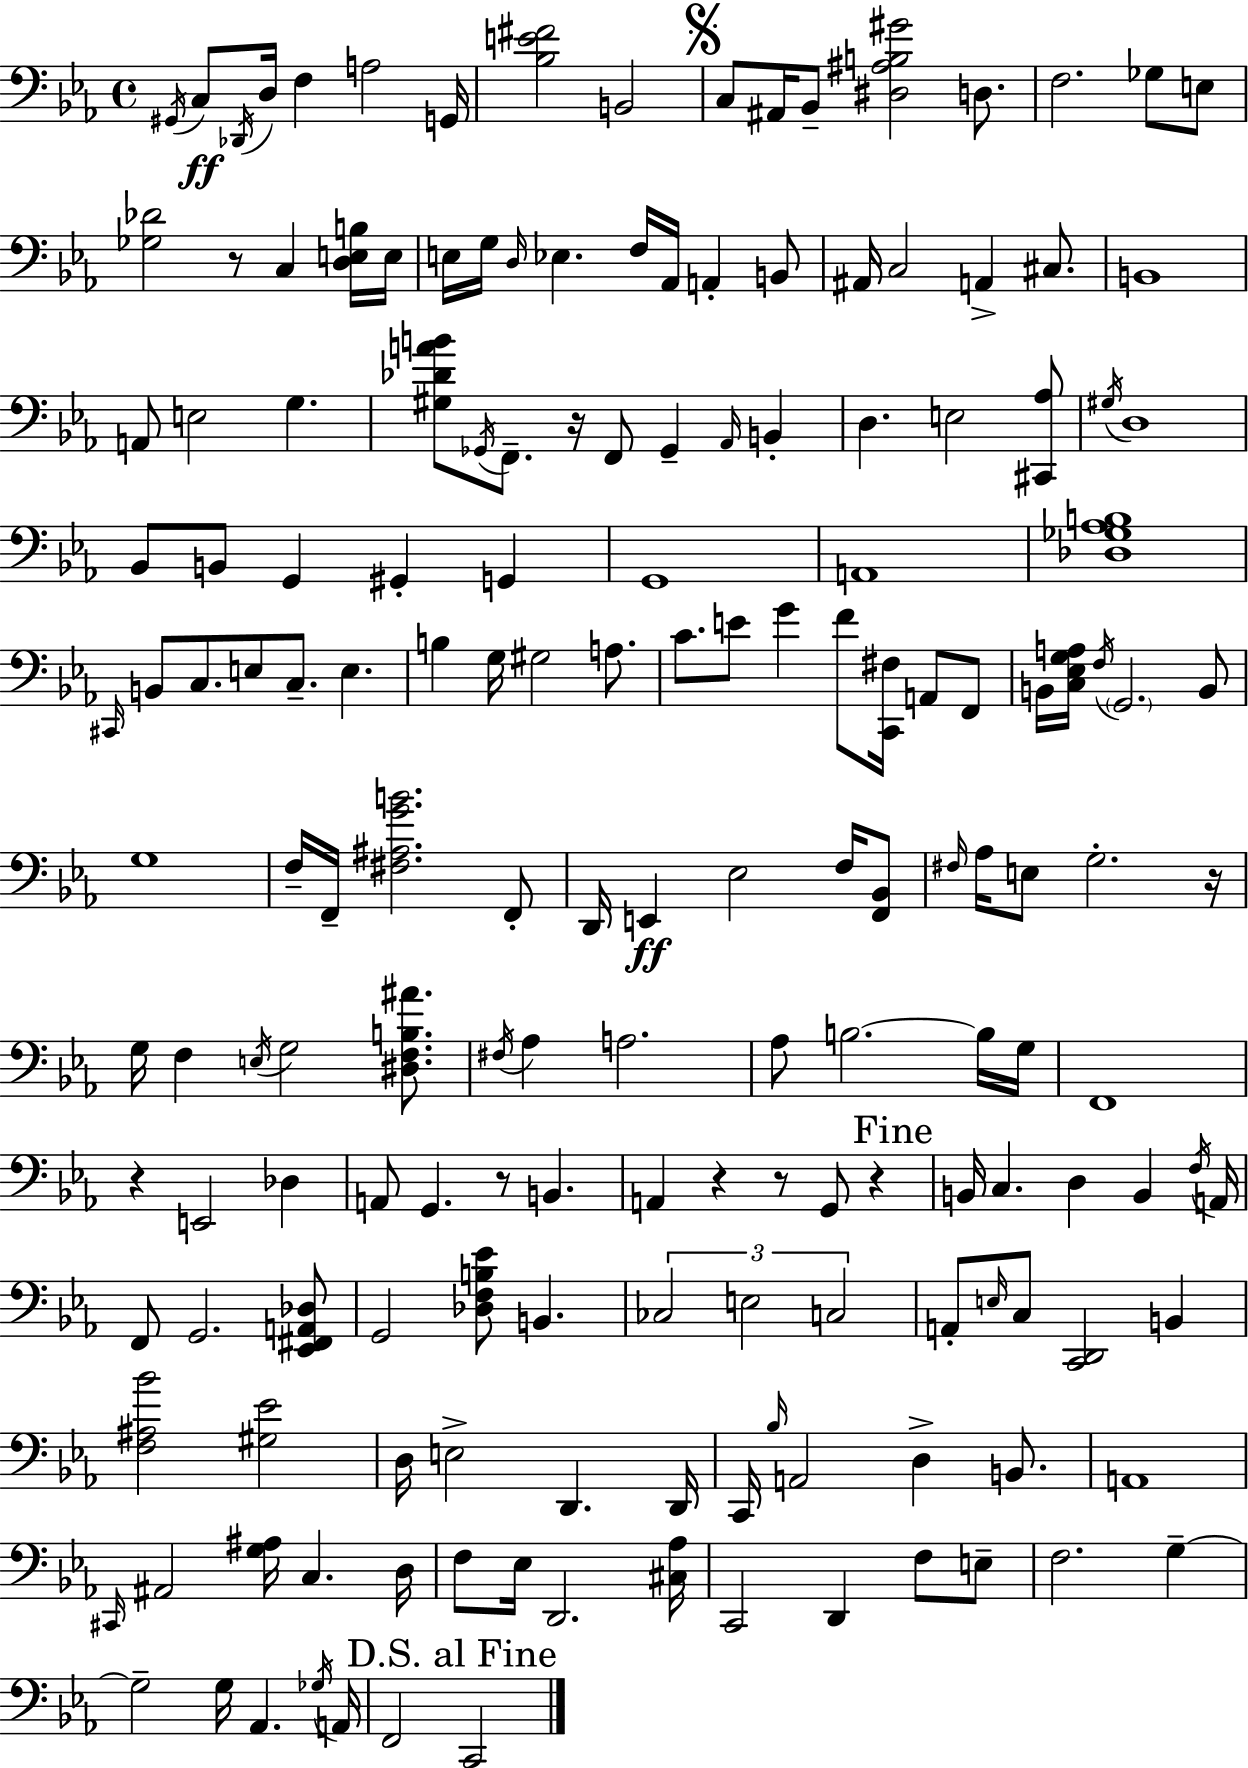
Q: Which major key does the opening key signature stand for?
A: Eb major